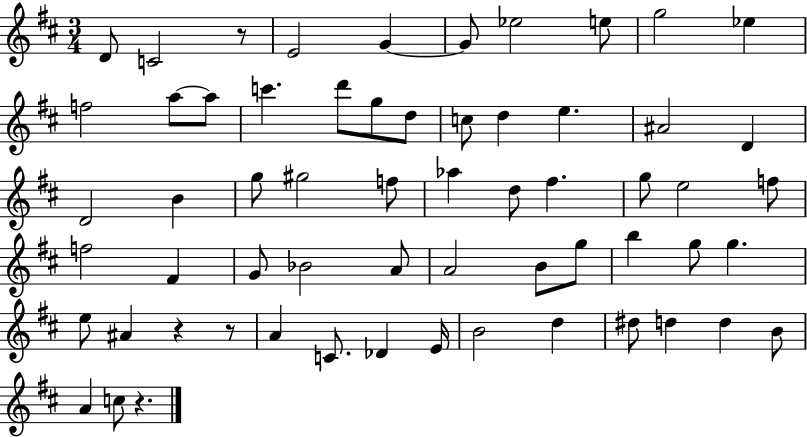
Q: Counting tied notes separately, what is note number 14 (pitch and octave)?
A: D6